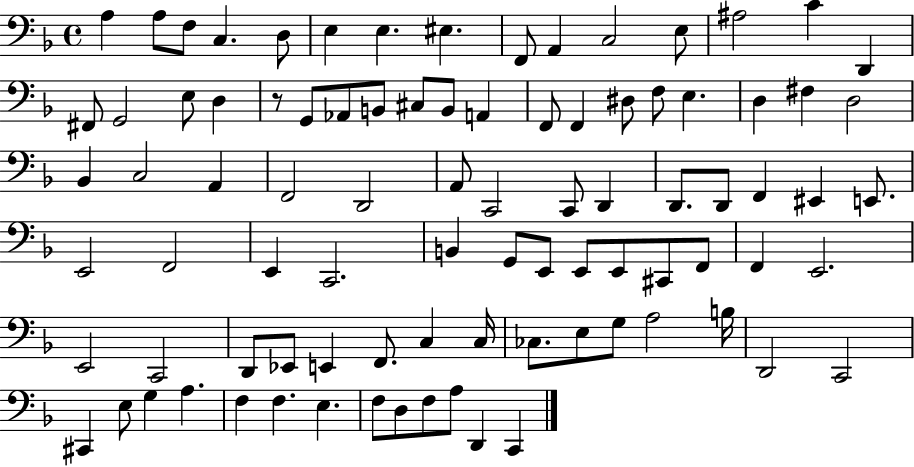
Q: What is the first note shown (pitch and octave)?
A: A3